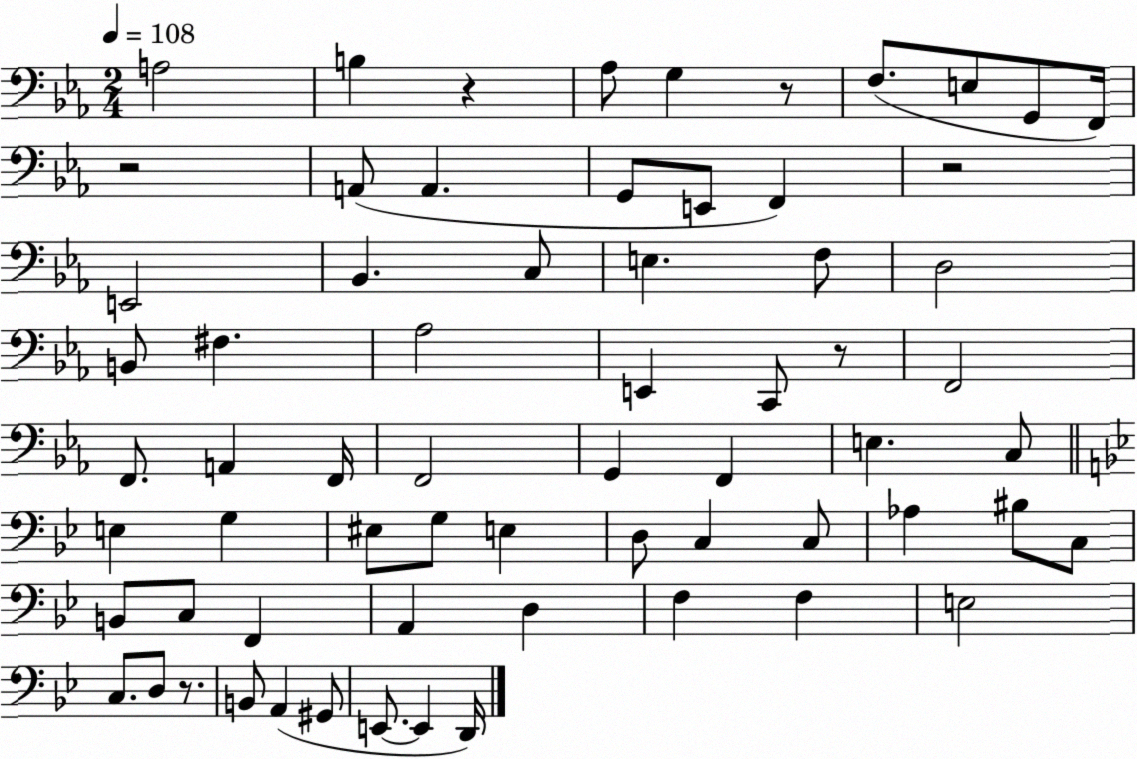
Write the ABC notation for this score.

X:1
T:
M:2/4
L:1/8
Q:1/4=108
K:Eb clef=bass
=A,4 | =B,2 z2 | A, G,2 z | (F,3/2 =E, G,, F,,/2) |
z4 | (=A,, =A,,3 | G,, =E,, F,,2) | z4 |
=E,,4 | B,,3 C, | =E,3 F, | D,4 |
=B,, ^F,3 | A,4 | =E,,2 C,, z | F,,4 |
F,,3/2 =A,,2 F,,/2 | F,,4 | G,,2 F,,2 | =E,3 C, ||
K:Bb clef=bass
=E,2 G,2 | ^E, G, =E,2 | D, C,2 C, | _A,2 ^B, C, |
=B,, C, F,,2 | A,,2 D,2 | F,2 F,2 | =E,4 |
C,3/2 D, z3/2 | =B,, (A,,2 ^G,, | =E,,3/2- =E,,2 D,,/2) |]